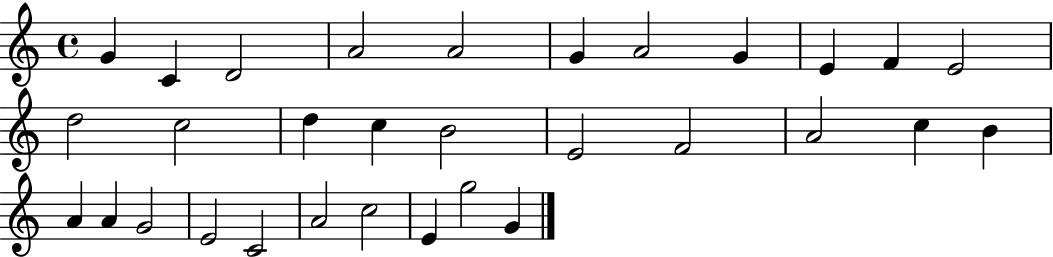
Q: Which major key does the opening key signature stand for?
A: C major